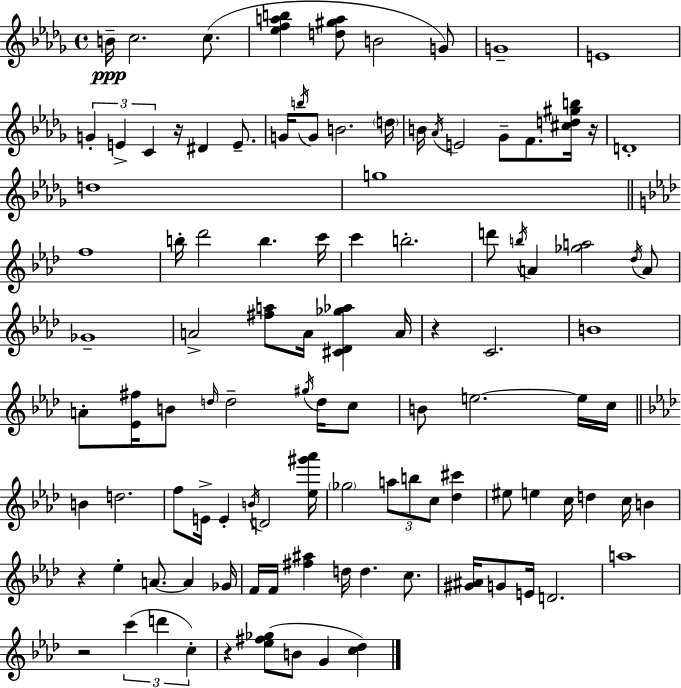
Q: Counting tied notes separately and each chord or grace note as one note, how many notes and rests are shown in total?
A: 108